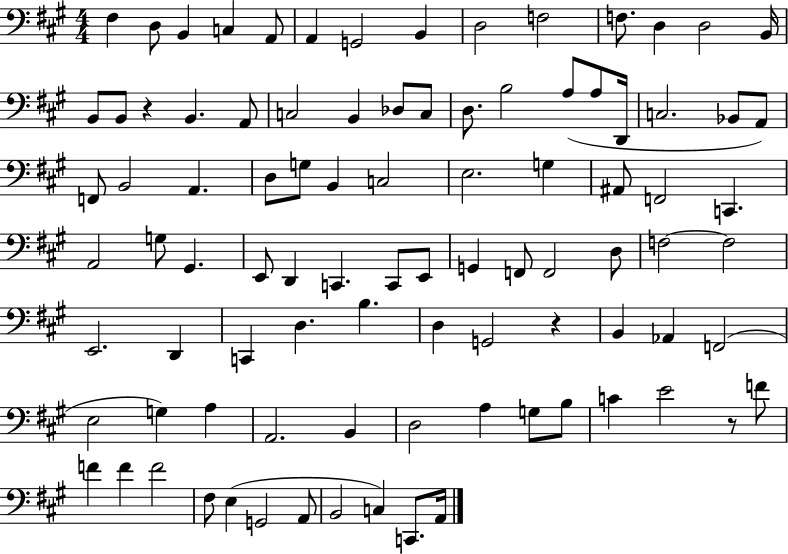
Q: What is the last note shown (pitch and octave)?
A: A2